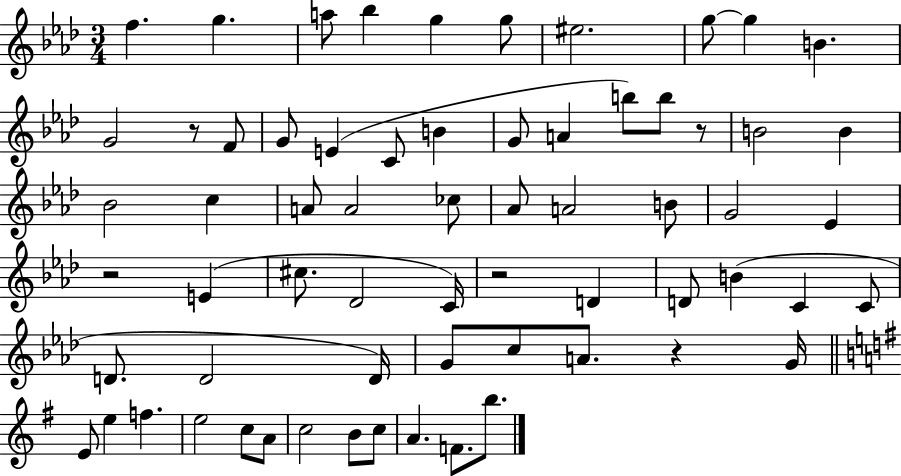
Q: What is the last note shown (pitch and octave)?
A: B5